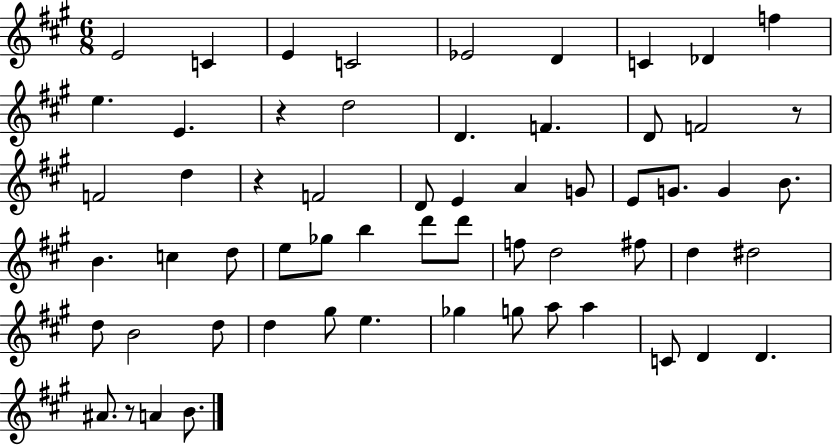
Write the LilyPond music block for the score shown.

{
  \clef treble
  \numericTimeSignature
  \time 6/8
  \key a \major
  e'2 c'4 | e'4 c'2 | ees'2 d'4 | c'4 des'4 f''4 | \break e''4. e'4. | r4 d''2 | d'4. f'4. | d'8 f'2 r8 | \break f'2 d''4 | r4 f'2 | d'8 e'4 a'4 g'8 | e'8 g'8. g'4 b'8. | \break b'4. c''4 d''8 | e''8 ges''8 b''4 d'''8 d'''8 | f''8 d''2 fis''8 | d''4 dis''2 | \break d''8 b'2 d''8 | d''4 gis''8 e''4. | ges''4 g''8 a''8 a''4 | c'8 d'4 d'4. | \break ais'8. r8 a'4 b'8. | \bar "|."
}